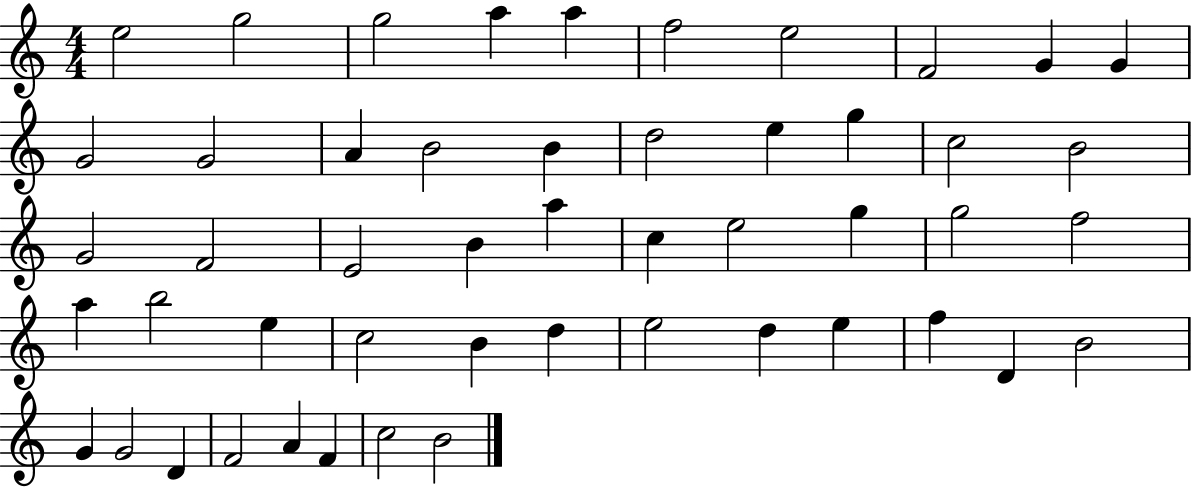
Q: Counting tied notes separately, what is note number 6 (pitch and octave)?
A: F5